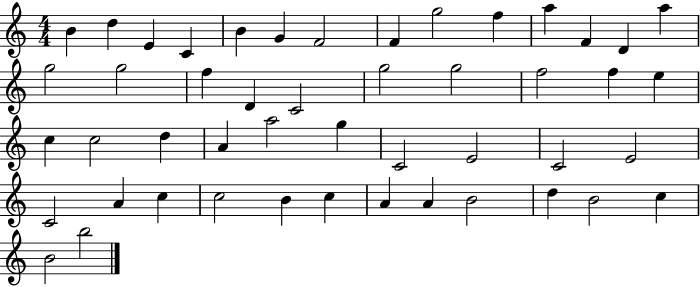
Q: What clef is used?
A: treble